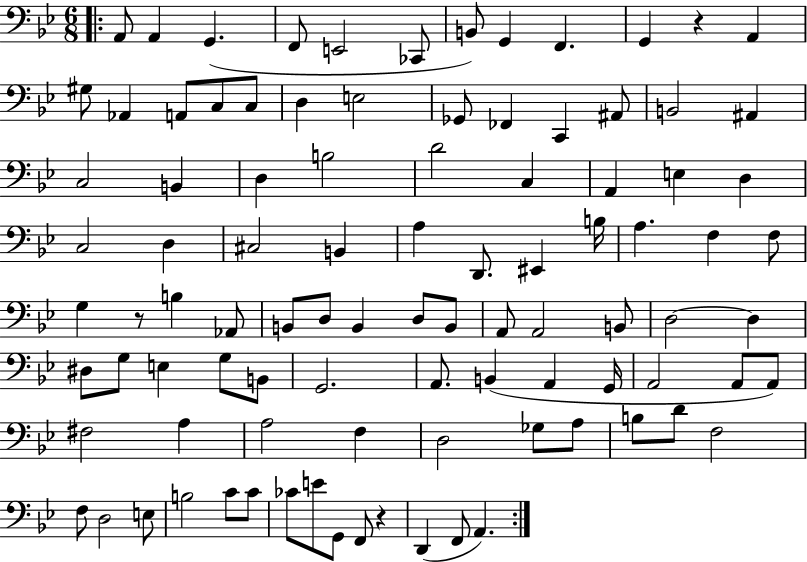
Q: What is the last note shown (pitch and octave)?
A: A2